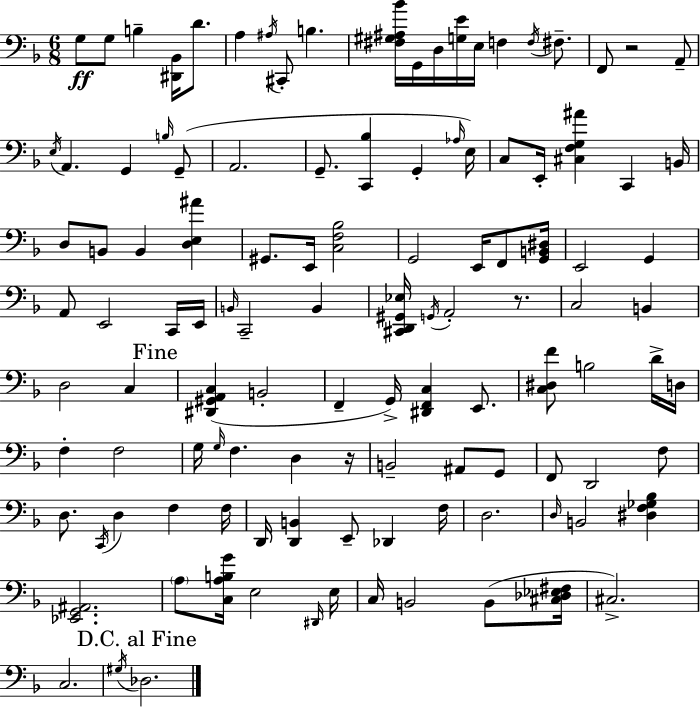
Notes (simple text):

G3/e G3/e B3/q [D#2,Bb2]/s D4/e. A3/q {A#3/s} C#2/e B3/q. [F#3,G#3,A#3,Bb4]/s G2/s D3/s [G3,E4]/s E3/s F3/q {F3/s} F#3/e. F2/e R/h A2/e {E3/s} A2/q. G2/q {B3/s} G2/e A2/h. G2/e. [C2,Bb3]/q G2/q {Ab3/s} E3/s C3/e E2/s [C#3,F3,G3,A#4]/q C2/q B2/s D3/e B2/e B2/q [D3,E3,A#4]/q G#2/e. E2/s [C3,F3,Bb3]/h G2/h E2/s F2/e [G2,B2,D#3]/s E2/h G2/q A2/e E2/h C2/s E2/s {B2/s} C2/h B2/q [C#2,D2,G#2,Eb3]/s {G2/s} A2/h R/e. C3/h B2/q D3/h C3/q [D#2,G#2,A2,C3]/q B2/h F2/q G2/s [D#2,F2,C3]/q E2/e. [C3,D#3,F4]/e B3/h D4/s D3/s F3/q F3/h G3/s {G3/s} F3/q. D3/q R/s B2/h A#2/e G2/e F2/e D2/h F3/e D3/e. {C2/s} D3/q F3/q F3/s D2/s [D2,B2]/q E2/e Db2/q F3/s D3/h. {D3/s} B2/h [D#3,F3,Gb3,Bb3]/q [Eb2,G2,A#2]/h. A3/e [C3,A3,B3,G4]/s E3/h {D#2/s} E3/s C3/s B2/h B2/e [C#3,Db3,Eb3,F#3]/s C#3/h. C3/h. {G#3/s} Db3/h.